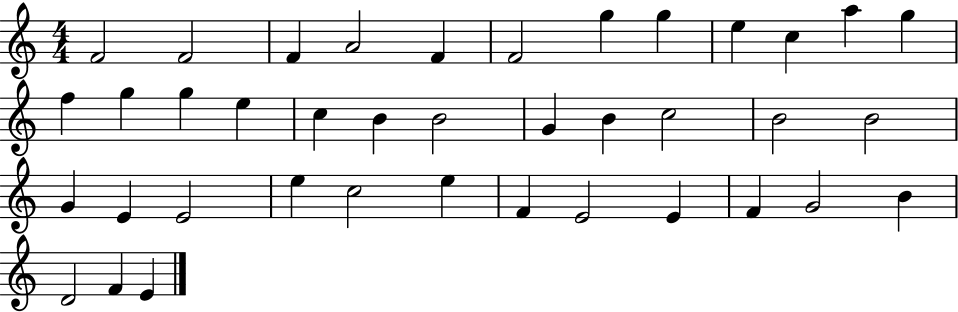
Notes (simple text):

F4/h F4/h F4/q A4/h F4/q F4/h G5/q G5/q E5/q C5/q A5/q G5/q F5/q G5/q G5/q E5/q C5/q B4/q B4/h G4/q B4/q C5/h B4/h B4/h G4/q E4/q E4/h E5/q C5/h E5/q F4/q E4/h E4/q F4/q G4/h B4/q D4/h F4/q E4/q